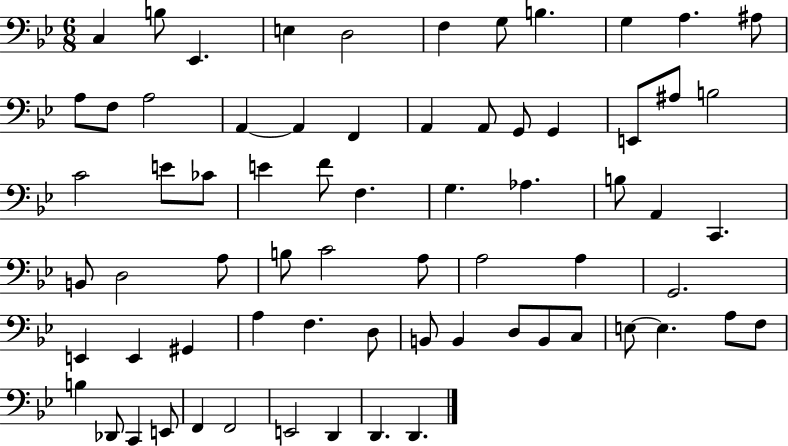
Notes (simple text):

C3/q B3/e Eb2/q. E3/q D3/h F3/q G3/e B3/q. G3/q A3/q. A#3/e A3/e F3/e A3/h A2/q A2/q F2/q A2/q A2/e G2/e G2/q E2/e A#3/e B3/h C4/h E4/e Cb4/e E4/q F4/e F3/q. G3/q. Ab3/q. B3/e A2/q C2/q. B2/e D3/h A3/e B3/e C4/h A3/e A3/h A3/q G2/h. E2/q E2/q G#2/q A3/q F3/q. D3/e B2/e B2/q D3/e B2/e C3/e E3/e E3/q. A3/e F3/e B3/q Db2/e C2/q E2/e F2/q F2/h E2/h D2/q D2/q. D2/q.